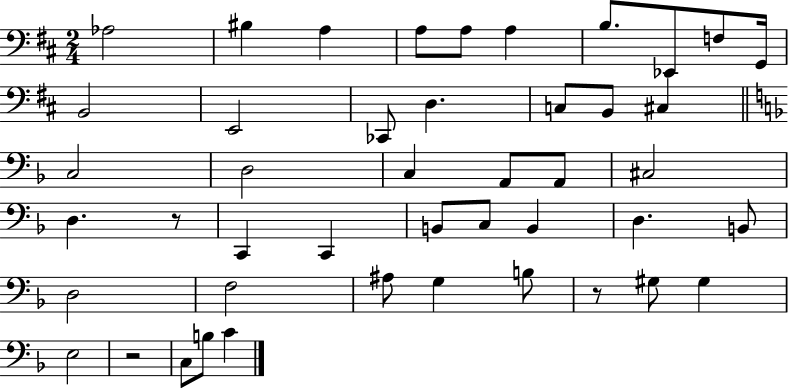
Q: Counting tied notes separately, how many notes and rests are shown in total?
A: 45